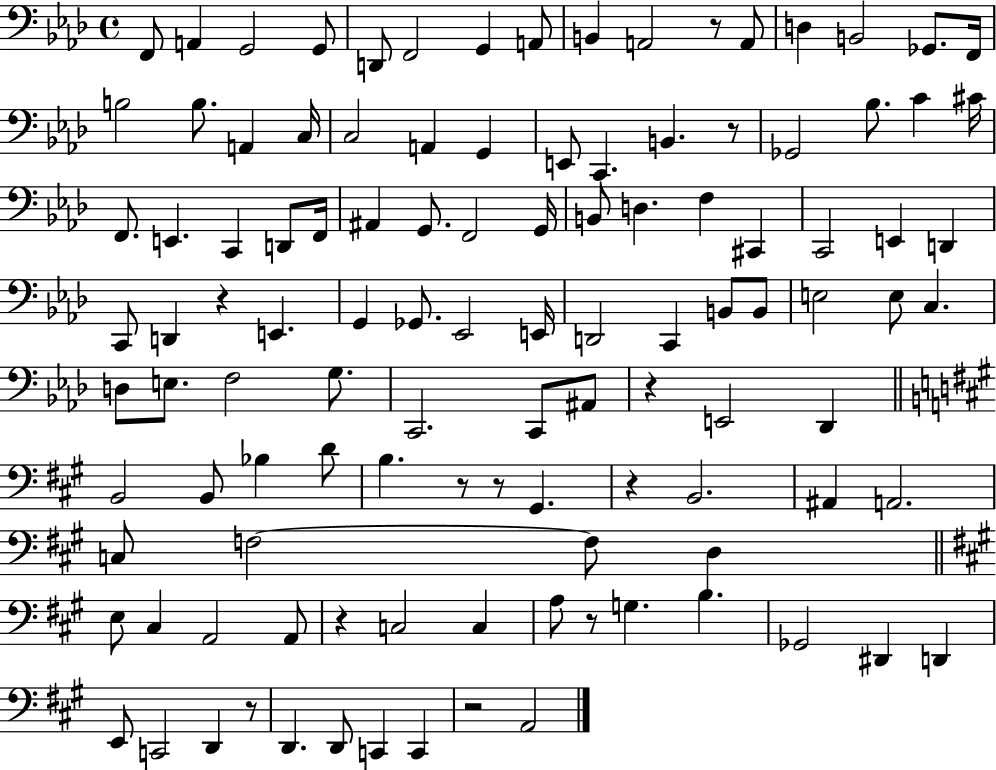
{
  \clef bass
  \time 4/4
  \defaultTimeSignature
  \key aes \major
  f,8 a,4 g,2 g,8 | d,8 f,2 g,4 a,8 | b,4 a,2 r8 a,8 | d4 b,2 ges,8. f,16 | \break b2 b8. a,4 c16 | c2 a,4 g,4 | e,8 c,4. b,4. r8 | ges,2 bes8. c'4 cis'16 | \break f,8. e,4. c,4 d,8 f,16 | ais,4 g,8. f,2 g,16 | b,8 d4. f4 cis,4 | c,2 e,4 d,4 | \break c,8 d,4 r4 e,4. | g,4 ges,8. ees,2 e,16 | d,2 c,4 b,8 b,8 | e2 e8 c4. | \break d8 e8. f2 g8. | c,2. c,8 ais,8 | r4 e,2 des,4 | \bar "||" \break \key a \major b,2 b,8 bes4 d'8 | b4. r8 r8 gis,4. | r4 b,2. | ais,4 a,2. | \break c8 f2~ f8 d4 | \bar "||" \break \key a \major e8 cis4 a,2 a,8 | r4 c2 c4 | a8 r8 g4. b4. | ges,2 dis,4 d,4 | \break e,8 c,2 d,4 r8 | d,4. d,8 c,4 c,4 | r2 a,2 | \bar "|."
}